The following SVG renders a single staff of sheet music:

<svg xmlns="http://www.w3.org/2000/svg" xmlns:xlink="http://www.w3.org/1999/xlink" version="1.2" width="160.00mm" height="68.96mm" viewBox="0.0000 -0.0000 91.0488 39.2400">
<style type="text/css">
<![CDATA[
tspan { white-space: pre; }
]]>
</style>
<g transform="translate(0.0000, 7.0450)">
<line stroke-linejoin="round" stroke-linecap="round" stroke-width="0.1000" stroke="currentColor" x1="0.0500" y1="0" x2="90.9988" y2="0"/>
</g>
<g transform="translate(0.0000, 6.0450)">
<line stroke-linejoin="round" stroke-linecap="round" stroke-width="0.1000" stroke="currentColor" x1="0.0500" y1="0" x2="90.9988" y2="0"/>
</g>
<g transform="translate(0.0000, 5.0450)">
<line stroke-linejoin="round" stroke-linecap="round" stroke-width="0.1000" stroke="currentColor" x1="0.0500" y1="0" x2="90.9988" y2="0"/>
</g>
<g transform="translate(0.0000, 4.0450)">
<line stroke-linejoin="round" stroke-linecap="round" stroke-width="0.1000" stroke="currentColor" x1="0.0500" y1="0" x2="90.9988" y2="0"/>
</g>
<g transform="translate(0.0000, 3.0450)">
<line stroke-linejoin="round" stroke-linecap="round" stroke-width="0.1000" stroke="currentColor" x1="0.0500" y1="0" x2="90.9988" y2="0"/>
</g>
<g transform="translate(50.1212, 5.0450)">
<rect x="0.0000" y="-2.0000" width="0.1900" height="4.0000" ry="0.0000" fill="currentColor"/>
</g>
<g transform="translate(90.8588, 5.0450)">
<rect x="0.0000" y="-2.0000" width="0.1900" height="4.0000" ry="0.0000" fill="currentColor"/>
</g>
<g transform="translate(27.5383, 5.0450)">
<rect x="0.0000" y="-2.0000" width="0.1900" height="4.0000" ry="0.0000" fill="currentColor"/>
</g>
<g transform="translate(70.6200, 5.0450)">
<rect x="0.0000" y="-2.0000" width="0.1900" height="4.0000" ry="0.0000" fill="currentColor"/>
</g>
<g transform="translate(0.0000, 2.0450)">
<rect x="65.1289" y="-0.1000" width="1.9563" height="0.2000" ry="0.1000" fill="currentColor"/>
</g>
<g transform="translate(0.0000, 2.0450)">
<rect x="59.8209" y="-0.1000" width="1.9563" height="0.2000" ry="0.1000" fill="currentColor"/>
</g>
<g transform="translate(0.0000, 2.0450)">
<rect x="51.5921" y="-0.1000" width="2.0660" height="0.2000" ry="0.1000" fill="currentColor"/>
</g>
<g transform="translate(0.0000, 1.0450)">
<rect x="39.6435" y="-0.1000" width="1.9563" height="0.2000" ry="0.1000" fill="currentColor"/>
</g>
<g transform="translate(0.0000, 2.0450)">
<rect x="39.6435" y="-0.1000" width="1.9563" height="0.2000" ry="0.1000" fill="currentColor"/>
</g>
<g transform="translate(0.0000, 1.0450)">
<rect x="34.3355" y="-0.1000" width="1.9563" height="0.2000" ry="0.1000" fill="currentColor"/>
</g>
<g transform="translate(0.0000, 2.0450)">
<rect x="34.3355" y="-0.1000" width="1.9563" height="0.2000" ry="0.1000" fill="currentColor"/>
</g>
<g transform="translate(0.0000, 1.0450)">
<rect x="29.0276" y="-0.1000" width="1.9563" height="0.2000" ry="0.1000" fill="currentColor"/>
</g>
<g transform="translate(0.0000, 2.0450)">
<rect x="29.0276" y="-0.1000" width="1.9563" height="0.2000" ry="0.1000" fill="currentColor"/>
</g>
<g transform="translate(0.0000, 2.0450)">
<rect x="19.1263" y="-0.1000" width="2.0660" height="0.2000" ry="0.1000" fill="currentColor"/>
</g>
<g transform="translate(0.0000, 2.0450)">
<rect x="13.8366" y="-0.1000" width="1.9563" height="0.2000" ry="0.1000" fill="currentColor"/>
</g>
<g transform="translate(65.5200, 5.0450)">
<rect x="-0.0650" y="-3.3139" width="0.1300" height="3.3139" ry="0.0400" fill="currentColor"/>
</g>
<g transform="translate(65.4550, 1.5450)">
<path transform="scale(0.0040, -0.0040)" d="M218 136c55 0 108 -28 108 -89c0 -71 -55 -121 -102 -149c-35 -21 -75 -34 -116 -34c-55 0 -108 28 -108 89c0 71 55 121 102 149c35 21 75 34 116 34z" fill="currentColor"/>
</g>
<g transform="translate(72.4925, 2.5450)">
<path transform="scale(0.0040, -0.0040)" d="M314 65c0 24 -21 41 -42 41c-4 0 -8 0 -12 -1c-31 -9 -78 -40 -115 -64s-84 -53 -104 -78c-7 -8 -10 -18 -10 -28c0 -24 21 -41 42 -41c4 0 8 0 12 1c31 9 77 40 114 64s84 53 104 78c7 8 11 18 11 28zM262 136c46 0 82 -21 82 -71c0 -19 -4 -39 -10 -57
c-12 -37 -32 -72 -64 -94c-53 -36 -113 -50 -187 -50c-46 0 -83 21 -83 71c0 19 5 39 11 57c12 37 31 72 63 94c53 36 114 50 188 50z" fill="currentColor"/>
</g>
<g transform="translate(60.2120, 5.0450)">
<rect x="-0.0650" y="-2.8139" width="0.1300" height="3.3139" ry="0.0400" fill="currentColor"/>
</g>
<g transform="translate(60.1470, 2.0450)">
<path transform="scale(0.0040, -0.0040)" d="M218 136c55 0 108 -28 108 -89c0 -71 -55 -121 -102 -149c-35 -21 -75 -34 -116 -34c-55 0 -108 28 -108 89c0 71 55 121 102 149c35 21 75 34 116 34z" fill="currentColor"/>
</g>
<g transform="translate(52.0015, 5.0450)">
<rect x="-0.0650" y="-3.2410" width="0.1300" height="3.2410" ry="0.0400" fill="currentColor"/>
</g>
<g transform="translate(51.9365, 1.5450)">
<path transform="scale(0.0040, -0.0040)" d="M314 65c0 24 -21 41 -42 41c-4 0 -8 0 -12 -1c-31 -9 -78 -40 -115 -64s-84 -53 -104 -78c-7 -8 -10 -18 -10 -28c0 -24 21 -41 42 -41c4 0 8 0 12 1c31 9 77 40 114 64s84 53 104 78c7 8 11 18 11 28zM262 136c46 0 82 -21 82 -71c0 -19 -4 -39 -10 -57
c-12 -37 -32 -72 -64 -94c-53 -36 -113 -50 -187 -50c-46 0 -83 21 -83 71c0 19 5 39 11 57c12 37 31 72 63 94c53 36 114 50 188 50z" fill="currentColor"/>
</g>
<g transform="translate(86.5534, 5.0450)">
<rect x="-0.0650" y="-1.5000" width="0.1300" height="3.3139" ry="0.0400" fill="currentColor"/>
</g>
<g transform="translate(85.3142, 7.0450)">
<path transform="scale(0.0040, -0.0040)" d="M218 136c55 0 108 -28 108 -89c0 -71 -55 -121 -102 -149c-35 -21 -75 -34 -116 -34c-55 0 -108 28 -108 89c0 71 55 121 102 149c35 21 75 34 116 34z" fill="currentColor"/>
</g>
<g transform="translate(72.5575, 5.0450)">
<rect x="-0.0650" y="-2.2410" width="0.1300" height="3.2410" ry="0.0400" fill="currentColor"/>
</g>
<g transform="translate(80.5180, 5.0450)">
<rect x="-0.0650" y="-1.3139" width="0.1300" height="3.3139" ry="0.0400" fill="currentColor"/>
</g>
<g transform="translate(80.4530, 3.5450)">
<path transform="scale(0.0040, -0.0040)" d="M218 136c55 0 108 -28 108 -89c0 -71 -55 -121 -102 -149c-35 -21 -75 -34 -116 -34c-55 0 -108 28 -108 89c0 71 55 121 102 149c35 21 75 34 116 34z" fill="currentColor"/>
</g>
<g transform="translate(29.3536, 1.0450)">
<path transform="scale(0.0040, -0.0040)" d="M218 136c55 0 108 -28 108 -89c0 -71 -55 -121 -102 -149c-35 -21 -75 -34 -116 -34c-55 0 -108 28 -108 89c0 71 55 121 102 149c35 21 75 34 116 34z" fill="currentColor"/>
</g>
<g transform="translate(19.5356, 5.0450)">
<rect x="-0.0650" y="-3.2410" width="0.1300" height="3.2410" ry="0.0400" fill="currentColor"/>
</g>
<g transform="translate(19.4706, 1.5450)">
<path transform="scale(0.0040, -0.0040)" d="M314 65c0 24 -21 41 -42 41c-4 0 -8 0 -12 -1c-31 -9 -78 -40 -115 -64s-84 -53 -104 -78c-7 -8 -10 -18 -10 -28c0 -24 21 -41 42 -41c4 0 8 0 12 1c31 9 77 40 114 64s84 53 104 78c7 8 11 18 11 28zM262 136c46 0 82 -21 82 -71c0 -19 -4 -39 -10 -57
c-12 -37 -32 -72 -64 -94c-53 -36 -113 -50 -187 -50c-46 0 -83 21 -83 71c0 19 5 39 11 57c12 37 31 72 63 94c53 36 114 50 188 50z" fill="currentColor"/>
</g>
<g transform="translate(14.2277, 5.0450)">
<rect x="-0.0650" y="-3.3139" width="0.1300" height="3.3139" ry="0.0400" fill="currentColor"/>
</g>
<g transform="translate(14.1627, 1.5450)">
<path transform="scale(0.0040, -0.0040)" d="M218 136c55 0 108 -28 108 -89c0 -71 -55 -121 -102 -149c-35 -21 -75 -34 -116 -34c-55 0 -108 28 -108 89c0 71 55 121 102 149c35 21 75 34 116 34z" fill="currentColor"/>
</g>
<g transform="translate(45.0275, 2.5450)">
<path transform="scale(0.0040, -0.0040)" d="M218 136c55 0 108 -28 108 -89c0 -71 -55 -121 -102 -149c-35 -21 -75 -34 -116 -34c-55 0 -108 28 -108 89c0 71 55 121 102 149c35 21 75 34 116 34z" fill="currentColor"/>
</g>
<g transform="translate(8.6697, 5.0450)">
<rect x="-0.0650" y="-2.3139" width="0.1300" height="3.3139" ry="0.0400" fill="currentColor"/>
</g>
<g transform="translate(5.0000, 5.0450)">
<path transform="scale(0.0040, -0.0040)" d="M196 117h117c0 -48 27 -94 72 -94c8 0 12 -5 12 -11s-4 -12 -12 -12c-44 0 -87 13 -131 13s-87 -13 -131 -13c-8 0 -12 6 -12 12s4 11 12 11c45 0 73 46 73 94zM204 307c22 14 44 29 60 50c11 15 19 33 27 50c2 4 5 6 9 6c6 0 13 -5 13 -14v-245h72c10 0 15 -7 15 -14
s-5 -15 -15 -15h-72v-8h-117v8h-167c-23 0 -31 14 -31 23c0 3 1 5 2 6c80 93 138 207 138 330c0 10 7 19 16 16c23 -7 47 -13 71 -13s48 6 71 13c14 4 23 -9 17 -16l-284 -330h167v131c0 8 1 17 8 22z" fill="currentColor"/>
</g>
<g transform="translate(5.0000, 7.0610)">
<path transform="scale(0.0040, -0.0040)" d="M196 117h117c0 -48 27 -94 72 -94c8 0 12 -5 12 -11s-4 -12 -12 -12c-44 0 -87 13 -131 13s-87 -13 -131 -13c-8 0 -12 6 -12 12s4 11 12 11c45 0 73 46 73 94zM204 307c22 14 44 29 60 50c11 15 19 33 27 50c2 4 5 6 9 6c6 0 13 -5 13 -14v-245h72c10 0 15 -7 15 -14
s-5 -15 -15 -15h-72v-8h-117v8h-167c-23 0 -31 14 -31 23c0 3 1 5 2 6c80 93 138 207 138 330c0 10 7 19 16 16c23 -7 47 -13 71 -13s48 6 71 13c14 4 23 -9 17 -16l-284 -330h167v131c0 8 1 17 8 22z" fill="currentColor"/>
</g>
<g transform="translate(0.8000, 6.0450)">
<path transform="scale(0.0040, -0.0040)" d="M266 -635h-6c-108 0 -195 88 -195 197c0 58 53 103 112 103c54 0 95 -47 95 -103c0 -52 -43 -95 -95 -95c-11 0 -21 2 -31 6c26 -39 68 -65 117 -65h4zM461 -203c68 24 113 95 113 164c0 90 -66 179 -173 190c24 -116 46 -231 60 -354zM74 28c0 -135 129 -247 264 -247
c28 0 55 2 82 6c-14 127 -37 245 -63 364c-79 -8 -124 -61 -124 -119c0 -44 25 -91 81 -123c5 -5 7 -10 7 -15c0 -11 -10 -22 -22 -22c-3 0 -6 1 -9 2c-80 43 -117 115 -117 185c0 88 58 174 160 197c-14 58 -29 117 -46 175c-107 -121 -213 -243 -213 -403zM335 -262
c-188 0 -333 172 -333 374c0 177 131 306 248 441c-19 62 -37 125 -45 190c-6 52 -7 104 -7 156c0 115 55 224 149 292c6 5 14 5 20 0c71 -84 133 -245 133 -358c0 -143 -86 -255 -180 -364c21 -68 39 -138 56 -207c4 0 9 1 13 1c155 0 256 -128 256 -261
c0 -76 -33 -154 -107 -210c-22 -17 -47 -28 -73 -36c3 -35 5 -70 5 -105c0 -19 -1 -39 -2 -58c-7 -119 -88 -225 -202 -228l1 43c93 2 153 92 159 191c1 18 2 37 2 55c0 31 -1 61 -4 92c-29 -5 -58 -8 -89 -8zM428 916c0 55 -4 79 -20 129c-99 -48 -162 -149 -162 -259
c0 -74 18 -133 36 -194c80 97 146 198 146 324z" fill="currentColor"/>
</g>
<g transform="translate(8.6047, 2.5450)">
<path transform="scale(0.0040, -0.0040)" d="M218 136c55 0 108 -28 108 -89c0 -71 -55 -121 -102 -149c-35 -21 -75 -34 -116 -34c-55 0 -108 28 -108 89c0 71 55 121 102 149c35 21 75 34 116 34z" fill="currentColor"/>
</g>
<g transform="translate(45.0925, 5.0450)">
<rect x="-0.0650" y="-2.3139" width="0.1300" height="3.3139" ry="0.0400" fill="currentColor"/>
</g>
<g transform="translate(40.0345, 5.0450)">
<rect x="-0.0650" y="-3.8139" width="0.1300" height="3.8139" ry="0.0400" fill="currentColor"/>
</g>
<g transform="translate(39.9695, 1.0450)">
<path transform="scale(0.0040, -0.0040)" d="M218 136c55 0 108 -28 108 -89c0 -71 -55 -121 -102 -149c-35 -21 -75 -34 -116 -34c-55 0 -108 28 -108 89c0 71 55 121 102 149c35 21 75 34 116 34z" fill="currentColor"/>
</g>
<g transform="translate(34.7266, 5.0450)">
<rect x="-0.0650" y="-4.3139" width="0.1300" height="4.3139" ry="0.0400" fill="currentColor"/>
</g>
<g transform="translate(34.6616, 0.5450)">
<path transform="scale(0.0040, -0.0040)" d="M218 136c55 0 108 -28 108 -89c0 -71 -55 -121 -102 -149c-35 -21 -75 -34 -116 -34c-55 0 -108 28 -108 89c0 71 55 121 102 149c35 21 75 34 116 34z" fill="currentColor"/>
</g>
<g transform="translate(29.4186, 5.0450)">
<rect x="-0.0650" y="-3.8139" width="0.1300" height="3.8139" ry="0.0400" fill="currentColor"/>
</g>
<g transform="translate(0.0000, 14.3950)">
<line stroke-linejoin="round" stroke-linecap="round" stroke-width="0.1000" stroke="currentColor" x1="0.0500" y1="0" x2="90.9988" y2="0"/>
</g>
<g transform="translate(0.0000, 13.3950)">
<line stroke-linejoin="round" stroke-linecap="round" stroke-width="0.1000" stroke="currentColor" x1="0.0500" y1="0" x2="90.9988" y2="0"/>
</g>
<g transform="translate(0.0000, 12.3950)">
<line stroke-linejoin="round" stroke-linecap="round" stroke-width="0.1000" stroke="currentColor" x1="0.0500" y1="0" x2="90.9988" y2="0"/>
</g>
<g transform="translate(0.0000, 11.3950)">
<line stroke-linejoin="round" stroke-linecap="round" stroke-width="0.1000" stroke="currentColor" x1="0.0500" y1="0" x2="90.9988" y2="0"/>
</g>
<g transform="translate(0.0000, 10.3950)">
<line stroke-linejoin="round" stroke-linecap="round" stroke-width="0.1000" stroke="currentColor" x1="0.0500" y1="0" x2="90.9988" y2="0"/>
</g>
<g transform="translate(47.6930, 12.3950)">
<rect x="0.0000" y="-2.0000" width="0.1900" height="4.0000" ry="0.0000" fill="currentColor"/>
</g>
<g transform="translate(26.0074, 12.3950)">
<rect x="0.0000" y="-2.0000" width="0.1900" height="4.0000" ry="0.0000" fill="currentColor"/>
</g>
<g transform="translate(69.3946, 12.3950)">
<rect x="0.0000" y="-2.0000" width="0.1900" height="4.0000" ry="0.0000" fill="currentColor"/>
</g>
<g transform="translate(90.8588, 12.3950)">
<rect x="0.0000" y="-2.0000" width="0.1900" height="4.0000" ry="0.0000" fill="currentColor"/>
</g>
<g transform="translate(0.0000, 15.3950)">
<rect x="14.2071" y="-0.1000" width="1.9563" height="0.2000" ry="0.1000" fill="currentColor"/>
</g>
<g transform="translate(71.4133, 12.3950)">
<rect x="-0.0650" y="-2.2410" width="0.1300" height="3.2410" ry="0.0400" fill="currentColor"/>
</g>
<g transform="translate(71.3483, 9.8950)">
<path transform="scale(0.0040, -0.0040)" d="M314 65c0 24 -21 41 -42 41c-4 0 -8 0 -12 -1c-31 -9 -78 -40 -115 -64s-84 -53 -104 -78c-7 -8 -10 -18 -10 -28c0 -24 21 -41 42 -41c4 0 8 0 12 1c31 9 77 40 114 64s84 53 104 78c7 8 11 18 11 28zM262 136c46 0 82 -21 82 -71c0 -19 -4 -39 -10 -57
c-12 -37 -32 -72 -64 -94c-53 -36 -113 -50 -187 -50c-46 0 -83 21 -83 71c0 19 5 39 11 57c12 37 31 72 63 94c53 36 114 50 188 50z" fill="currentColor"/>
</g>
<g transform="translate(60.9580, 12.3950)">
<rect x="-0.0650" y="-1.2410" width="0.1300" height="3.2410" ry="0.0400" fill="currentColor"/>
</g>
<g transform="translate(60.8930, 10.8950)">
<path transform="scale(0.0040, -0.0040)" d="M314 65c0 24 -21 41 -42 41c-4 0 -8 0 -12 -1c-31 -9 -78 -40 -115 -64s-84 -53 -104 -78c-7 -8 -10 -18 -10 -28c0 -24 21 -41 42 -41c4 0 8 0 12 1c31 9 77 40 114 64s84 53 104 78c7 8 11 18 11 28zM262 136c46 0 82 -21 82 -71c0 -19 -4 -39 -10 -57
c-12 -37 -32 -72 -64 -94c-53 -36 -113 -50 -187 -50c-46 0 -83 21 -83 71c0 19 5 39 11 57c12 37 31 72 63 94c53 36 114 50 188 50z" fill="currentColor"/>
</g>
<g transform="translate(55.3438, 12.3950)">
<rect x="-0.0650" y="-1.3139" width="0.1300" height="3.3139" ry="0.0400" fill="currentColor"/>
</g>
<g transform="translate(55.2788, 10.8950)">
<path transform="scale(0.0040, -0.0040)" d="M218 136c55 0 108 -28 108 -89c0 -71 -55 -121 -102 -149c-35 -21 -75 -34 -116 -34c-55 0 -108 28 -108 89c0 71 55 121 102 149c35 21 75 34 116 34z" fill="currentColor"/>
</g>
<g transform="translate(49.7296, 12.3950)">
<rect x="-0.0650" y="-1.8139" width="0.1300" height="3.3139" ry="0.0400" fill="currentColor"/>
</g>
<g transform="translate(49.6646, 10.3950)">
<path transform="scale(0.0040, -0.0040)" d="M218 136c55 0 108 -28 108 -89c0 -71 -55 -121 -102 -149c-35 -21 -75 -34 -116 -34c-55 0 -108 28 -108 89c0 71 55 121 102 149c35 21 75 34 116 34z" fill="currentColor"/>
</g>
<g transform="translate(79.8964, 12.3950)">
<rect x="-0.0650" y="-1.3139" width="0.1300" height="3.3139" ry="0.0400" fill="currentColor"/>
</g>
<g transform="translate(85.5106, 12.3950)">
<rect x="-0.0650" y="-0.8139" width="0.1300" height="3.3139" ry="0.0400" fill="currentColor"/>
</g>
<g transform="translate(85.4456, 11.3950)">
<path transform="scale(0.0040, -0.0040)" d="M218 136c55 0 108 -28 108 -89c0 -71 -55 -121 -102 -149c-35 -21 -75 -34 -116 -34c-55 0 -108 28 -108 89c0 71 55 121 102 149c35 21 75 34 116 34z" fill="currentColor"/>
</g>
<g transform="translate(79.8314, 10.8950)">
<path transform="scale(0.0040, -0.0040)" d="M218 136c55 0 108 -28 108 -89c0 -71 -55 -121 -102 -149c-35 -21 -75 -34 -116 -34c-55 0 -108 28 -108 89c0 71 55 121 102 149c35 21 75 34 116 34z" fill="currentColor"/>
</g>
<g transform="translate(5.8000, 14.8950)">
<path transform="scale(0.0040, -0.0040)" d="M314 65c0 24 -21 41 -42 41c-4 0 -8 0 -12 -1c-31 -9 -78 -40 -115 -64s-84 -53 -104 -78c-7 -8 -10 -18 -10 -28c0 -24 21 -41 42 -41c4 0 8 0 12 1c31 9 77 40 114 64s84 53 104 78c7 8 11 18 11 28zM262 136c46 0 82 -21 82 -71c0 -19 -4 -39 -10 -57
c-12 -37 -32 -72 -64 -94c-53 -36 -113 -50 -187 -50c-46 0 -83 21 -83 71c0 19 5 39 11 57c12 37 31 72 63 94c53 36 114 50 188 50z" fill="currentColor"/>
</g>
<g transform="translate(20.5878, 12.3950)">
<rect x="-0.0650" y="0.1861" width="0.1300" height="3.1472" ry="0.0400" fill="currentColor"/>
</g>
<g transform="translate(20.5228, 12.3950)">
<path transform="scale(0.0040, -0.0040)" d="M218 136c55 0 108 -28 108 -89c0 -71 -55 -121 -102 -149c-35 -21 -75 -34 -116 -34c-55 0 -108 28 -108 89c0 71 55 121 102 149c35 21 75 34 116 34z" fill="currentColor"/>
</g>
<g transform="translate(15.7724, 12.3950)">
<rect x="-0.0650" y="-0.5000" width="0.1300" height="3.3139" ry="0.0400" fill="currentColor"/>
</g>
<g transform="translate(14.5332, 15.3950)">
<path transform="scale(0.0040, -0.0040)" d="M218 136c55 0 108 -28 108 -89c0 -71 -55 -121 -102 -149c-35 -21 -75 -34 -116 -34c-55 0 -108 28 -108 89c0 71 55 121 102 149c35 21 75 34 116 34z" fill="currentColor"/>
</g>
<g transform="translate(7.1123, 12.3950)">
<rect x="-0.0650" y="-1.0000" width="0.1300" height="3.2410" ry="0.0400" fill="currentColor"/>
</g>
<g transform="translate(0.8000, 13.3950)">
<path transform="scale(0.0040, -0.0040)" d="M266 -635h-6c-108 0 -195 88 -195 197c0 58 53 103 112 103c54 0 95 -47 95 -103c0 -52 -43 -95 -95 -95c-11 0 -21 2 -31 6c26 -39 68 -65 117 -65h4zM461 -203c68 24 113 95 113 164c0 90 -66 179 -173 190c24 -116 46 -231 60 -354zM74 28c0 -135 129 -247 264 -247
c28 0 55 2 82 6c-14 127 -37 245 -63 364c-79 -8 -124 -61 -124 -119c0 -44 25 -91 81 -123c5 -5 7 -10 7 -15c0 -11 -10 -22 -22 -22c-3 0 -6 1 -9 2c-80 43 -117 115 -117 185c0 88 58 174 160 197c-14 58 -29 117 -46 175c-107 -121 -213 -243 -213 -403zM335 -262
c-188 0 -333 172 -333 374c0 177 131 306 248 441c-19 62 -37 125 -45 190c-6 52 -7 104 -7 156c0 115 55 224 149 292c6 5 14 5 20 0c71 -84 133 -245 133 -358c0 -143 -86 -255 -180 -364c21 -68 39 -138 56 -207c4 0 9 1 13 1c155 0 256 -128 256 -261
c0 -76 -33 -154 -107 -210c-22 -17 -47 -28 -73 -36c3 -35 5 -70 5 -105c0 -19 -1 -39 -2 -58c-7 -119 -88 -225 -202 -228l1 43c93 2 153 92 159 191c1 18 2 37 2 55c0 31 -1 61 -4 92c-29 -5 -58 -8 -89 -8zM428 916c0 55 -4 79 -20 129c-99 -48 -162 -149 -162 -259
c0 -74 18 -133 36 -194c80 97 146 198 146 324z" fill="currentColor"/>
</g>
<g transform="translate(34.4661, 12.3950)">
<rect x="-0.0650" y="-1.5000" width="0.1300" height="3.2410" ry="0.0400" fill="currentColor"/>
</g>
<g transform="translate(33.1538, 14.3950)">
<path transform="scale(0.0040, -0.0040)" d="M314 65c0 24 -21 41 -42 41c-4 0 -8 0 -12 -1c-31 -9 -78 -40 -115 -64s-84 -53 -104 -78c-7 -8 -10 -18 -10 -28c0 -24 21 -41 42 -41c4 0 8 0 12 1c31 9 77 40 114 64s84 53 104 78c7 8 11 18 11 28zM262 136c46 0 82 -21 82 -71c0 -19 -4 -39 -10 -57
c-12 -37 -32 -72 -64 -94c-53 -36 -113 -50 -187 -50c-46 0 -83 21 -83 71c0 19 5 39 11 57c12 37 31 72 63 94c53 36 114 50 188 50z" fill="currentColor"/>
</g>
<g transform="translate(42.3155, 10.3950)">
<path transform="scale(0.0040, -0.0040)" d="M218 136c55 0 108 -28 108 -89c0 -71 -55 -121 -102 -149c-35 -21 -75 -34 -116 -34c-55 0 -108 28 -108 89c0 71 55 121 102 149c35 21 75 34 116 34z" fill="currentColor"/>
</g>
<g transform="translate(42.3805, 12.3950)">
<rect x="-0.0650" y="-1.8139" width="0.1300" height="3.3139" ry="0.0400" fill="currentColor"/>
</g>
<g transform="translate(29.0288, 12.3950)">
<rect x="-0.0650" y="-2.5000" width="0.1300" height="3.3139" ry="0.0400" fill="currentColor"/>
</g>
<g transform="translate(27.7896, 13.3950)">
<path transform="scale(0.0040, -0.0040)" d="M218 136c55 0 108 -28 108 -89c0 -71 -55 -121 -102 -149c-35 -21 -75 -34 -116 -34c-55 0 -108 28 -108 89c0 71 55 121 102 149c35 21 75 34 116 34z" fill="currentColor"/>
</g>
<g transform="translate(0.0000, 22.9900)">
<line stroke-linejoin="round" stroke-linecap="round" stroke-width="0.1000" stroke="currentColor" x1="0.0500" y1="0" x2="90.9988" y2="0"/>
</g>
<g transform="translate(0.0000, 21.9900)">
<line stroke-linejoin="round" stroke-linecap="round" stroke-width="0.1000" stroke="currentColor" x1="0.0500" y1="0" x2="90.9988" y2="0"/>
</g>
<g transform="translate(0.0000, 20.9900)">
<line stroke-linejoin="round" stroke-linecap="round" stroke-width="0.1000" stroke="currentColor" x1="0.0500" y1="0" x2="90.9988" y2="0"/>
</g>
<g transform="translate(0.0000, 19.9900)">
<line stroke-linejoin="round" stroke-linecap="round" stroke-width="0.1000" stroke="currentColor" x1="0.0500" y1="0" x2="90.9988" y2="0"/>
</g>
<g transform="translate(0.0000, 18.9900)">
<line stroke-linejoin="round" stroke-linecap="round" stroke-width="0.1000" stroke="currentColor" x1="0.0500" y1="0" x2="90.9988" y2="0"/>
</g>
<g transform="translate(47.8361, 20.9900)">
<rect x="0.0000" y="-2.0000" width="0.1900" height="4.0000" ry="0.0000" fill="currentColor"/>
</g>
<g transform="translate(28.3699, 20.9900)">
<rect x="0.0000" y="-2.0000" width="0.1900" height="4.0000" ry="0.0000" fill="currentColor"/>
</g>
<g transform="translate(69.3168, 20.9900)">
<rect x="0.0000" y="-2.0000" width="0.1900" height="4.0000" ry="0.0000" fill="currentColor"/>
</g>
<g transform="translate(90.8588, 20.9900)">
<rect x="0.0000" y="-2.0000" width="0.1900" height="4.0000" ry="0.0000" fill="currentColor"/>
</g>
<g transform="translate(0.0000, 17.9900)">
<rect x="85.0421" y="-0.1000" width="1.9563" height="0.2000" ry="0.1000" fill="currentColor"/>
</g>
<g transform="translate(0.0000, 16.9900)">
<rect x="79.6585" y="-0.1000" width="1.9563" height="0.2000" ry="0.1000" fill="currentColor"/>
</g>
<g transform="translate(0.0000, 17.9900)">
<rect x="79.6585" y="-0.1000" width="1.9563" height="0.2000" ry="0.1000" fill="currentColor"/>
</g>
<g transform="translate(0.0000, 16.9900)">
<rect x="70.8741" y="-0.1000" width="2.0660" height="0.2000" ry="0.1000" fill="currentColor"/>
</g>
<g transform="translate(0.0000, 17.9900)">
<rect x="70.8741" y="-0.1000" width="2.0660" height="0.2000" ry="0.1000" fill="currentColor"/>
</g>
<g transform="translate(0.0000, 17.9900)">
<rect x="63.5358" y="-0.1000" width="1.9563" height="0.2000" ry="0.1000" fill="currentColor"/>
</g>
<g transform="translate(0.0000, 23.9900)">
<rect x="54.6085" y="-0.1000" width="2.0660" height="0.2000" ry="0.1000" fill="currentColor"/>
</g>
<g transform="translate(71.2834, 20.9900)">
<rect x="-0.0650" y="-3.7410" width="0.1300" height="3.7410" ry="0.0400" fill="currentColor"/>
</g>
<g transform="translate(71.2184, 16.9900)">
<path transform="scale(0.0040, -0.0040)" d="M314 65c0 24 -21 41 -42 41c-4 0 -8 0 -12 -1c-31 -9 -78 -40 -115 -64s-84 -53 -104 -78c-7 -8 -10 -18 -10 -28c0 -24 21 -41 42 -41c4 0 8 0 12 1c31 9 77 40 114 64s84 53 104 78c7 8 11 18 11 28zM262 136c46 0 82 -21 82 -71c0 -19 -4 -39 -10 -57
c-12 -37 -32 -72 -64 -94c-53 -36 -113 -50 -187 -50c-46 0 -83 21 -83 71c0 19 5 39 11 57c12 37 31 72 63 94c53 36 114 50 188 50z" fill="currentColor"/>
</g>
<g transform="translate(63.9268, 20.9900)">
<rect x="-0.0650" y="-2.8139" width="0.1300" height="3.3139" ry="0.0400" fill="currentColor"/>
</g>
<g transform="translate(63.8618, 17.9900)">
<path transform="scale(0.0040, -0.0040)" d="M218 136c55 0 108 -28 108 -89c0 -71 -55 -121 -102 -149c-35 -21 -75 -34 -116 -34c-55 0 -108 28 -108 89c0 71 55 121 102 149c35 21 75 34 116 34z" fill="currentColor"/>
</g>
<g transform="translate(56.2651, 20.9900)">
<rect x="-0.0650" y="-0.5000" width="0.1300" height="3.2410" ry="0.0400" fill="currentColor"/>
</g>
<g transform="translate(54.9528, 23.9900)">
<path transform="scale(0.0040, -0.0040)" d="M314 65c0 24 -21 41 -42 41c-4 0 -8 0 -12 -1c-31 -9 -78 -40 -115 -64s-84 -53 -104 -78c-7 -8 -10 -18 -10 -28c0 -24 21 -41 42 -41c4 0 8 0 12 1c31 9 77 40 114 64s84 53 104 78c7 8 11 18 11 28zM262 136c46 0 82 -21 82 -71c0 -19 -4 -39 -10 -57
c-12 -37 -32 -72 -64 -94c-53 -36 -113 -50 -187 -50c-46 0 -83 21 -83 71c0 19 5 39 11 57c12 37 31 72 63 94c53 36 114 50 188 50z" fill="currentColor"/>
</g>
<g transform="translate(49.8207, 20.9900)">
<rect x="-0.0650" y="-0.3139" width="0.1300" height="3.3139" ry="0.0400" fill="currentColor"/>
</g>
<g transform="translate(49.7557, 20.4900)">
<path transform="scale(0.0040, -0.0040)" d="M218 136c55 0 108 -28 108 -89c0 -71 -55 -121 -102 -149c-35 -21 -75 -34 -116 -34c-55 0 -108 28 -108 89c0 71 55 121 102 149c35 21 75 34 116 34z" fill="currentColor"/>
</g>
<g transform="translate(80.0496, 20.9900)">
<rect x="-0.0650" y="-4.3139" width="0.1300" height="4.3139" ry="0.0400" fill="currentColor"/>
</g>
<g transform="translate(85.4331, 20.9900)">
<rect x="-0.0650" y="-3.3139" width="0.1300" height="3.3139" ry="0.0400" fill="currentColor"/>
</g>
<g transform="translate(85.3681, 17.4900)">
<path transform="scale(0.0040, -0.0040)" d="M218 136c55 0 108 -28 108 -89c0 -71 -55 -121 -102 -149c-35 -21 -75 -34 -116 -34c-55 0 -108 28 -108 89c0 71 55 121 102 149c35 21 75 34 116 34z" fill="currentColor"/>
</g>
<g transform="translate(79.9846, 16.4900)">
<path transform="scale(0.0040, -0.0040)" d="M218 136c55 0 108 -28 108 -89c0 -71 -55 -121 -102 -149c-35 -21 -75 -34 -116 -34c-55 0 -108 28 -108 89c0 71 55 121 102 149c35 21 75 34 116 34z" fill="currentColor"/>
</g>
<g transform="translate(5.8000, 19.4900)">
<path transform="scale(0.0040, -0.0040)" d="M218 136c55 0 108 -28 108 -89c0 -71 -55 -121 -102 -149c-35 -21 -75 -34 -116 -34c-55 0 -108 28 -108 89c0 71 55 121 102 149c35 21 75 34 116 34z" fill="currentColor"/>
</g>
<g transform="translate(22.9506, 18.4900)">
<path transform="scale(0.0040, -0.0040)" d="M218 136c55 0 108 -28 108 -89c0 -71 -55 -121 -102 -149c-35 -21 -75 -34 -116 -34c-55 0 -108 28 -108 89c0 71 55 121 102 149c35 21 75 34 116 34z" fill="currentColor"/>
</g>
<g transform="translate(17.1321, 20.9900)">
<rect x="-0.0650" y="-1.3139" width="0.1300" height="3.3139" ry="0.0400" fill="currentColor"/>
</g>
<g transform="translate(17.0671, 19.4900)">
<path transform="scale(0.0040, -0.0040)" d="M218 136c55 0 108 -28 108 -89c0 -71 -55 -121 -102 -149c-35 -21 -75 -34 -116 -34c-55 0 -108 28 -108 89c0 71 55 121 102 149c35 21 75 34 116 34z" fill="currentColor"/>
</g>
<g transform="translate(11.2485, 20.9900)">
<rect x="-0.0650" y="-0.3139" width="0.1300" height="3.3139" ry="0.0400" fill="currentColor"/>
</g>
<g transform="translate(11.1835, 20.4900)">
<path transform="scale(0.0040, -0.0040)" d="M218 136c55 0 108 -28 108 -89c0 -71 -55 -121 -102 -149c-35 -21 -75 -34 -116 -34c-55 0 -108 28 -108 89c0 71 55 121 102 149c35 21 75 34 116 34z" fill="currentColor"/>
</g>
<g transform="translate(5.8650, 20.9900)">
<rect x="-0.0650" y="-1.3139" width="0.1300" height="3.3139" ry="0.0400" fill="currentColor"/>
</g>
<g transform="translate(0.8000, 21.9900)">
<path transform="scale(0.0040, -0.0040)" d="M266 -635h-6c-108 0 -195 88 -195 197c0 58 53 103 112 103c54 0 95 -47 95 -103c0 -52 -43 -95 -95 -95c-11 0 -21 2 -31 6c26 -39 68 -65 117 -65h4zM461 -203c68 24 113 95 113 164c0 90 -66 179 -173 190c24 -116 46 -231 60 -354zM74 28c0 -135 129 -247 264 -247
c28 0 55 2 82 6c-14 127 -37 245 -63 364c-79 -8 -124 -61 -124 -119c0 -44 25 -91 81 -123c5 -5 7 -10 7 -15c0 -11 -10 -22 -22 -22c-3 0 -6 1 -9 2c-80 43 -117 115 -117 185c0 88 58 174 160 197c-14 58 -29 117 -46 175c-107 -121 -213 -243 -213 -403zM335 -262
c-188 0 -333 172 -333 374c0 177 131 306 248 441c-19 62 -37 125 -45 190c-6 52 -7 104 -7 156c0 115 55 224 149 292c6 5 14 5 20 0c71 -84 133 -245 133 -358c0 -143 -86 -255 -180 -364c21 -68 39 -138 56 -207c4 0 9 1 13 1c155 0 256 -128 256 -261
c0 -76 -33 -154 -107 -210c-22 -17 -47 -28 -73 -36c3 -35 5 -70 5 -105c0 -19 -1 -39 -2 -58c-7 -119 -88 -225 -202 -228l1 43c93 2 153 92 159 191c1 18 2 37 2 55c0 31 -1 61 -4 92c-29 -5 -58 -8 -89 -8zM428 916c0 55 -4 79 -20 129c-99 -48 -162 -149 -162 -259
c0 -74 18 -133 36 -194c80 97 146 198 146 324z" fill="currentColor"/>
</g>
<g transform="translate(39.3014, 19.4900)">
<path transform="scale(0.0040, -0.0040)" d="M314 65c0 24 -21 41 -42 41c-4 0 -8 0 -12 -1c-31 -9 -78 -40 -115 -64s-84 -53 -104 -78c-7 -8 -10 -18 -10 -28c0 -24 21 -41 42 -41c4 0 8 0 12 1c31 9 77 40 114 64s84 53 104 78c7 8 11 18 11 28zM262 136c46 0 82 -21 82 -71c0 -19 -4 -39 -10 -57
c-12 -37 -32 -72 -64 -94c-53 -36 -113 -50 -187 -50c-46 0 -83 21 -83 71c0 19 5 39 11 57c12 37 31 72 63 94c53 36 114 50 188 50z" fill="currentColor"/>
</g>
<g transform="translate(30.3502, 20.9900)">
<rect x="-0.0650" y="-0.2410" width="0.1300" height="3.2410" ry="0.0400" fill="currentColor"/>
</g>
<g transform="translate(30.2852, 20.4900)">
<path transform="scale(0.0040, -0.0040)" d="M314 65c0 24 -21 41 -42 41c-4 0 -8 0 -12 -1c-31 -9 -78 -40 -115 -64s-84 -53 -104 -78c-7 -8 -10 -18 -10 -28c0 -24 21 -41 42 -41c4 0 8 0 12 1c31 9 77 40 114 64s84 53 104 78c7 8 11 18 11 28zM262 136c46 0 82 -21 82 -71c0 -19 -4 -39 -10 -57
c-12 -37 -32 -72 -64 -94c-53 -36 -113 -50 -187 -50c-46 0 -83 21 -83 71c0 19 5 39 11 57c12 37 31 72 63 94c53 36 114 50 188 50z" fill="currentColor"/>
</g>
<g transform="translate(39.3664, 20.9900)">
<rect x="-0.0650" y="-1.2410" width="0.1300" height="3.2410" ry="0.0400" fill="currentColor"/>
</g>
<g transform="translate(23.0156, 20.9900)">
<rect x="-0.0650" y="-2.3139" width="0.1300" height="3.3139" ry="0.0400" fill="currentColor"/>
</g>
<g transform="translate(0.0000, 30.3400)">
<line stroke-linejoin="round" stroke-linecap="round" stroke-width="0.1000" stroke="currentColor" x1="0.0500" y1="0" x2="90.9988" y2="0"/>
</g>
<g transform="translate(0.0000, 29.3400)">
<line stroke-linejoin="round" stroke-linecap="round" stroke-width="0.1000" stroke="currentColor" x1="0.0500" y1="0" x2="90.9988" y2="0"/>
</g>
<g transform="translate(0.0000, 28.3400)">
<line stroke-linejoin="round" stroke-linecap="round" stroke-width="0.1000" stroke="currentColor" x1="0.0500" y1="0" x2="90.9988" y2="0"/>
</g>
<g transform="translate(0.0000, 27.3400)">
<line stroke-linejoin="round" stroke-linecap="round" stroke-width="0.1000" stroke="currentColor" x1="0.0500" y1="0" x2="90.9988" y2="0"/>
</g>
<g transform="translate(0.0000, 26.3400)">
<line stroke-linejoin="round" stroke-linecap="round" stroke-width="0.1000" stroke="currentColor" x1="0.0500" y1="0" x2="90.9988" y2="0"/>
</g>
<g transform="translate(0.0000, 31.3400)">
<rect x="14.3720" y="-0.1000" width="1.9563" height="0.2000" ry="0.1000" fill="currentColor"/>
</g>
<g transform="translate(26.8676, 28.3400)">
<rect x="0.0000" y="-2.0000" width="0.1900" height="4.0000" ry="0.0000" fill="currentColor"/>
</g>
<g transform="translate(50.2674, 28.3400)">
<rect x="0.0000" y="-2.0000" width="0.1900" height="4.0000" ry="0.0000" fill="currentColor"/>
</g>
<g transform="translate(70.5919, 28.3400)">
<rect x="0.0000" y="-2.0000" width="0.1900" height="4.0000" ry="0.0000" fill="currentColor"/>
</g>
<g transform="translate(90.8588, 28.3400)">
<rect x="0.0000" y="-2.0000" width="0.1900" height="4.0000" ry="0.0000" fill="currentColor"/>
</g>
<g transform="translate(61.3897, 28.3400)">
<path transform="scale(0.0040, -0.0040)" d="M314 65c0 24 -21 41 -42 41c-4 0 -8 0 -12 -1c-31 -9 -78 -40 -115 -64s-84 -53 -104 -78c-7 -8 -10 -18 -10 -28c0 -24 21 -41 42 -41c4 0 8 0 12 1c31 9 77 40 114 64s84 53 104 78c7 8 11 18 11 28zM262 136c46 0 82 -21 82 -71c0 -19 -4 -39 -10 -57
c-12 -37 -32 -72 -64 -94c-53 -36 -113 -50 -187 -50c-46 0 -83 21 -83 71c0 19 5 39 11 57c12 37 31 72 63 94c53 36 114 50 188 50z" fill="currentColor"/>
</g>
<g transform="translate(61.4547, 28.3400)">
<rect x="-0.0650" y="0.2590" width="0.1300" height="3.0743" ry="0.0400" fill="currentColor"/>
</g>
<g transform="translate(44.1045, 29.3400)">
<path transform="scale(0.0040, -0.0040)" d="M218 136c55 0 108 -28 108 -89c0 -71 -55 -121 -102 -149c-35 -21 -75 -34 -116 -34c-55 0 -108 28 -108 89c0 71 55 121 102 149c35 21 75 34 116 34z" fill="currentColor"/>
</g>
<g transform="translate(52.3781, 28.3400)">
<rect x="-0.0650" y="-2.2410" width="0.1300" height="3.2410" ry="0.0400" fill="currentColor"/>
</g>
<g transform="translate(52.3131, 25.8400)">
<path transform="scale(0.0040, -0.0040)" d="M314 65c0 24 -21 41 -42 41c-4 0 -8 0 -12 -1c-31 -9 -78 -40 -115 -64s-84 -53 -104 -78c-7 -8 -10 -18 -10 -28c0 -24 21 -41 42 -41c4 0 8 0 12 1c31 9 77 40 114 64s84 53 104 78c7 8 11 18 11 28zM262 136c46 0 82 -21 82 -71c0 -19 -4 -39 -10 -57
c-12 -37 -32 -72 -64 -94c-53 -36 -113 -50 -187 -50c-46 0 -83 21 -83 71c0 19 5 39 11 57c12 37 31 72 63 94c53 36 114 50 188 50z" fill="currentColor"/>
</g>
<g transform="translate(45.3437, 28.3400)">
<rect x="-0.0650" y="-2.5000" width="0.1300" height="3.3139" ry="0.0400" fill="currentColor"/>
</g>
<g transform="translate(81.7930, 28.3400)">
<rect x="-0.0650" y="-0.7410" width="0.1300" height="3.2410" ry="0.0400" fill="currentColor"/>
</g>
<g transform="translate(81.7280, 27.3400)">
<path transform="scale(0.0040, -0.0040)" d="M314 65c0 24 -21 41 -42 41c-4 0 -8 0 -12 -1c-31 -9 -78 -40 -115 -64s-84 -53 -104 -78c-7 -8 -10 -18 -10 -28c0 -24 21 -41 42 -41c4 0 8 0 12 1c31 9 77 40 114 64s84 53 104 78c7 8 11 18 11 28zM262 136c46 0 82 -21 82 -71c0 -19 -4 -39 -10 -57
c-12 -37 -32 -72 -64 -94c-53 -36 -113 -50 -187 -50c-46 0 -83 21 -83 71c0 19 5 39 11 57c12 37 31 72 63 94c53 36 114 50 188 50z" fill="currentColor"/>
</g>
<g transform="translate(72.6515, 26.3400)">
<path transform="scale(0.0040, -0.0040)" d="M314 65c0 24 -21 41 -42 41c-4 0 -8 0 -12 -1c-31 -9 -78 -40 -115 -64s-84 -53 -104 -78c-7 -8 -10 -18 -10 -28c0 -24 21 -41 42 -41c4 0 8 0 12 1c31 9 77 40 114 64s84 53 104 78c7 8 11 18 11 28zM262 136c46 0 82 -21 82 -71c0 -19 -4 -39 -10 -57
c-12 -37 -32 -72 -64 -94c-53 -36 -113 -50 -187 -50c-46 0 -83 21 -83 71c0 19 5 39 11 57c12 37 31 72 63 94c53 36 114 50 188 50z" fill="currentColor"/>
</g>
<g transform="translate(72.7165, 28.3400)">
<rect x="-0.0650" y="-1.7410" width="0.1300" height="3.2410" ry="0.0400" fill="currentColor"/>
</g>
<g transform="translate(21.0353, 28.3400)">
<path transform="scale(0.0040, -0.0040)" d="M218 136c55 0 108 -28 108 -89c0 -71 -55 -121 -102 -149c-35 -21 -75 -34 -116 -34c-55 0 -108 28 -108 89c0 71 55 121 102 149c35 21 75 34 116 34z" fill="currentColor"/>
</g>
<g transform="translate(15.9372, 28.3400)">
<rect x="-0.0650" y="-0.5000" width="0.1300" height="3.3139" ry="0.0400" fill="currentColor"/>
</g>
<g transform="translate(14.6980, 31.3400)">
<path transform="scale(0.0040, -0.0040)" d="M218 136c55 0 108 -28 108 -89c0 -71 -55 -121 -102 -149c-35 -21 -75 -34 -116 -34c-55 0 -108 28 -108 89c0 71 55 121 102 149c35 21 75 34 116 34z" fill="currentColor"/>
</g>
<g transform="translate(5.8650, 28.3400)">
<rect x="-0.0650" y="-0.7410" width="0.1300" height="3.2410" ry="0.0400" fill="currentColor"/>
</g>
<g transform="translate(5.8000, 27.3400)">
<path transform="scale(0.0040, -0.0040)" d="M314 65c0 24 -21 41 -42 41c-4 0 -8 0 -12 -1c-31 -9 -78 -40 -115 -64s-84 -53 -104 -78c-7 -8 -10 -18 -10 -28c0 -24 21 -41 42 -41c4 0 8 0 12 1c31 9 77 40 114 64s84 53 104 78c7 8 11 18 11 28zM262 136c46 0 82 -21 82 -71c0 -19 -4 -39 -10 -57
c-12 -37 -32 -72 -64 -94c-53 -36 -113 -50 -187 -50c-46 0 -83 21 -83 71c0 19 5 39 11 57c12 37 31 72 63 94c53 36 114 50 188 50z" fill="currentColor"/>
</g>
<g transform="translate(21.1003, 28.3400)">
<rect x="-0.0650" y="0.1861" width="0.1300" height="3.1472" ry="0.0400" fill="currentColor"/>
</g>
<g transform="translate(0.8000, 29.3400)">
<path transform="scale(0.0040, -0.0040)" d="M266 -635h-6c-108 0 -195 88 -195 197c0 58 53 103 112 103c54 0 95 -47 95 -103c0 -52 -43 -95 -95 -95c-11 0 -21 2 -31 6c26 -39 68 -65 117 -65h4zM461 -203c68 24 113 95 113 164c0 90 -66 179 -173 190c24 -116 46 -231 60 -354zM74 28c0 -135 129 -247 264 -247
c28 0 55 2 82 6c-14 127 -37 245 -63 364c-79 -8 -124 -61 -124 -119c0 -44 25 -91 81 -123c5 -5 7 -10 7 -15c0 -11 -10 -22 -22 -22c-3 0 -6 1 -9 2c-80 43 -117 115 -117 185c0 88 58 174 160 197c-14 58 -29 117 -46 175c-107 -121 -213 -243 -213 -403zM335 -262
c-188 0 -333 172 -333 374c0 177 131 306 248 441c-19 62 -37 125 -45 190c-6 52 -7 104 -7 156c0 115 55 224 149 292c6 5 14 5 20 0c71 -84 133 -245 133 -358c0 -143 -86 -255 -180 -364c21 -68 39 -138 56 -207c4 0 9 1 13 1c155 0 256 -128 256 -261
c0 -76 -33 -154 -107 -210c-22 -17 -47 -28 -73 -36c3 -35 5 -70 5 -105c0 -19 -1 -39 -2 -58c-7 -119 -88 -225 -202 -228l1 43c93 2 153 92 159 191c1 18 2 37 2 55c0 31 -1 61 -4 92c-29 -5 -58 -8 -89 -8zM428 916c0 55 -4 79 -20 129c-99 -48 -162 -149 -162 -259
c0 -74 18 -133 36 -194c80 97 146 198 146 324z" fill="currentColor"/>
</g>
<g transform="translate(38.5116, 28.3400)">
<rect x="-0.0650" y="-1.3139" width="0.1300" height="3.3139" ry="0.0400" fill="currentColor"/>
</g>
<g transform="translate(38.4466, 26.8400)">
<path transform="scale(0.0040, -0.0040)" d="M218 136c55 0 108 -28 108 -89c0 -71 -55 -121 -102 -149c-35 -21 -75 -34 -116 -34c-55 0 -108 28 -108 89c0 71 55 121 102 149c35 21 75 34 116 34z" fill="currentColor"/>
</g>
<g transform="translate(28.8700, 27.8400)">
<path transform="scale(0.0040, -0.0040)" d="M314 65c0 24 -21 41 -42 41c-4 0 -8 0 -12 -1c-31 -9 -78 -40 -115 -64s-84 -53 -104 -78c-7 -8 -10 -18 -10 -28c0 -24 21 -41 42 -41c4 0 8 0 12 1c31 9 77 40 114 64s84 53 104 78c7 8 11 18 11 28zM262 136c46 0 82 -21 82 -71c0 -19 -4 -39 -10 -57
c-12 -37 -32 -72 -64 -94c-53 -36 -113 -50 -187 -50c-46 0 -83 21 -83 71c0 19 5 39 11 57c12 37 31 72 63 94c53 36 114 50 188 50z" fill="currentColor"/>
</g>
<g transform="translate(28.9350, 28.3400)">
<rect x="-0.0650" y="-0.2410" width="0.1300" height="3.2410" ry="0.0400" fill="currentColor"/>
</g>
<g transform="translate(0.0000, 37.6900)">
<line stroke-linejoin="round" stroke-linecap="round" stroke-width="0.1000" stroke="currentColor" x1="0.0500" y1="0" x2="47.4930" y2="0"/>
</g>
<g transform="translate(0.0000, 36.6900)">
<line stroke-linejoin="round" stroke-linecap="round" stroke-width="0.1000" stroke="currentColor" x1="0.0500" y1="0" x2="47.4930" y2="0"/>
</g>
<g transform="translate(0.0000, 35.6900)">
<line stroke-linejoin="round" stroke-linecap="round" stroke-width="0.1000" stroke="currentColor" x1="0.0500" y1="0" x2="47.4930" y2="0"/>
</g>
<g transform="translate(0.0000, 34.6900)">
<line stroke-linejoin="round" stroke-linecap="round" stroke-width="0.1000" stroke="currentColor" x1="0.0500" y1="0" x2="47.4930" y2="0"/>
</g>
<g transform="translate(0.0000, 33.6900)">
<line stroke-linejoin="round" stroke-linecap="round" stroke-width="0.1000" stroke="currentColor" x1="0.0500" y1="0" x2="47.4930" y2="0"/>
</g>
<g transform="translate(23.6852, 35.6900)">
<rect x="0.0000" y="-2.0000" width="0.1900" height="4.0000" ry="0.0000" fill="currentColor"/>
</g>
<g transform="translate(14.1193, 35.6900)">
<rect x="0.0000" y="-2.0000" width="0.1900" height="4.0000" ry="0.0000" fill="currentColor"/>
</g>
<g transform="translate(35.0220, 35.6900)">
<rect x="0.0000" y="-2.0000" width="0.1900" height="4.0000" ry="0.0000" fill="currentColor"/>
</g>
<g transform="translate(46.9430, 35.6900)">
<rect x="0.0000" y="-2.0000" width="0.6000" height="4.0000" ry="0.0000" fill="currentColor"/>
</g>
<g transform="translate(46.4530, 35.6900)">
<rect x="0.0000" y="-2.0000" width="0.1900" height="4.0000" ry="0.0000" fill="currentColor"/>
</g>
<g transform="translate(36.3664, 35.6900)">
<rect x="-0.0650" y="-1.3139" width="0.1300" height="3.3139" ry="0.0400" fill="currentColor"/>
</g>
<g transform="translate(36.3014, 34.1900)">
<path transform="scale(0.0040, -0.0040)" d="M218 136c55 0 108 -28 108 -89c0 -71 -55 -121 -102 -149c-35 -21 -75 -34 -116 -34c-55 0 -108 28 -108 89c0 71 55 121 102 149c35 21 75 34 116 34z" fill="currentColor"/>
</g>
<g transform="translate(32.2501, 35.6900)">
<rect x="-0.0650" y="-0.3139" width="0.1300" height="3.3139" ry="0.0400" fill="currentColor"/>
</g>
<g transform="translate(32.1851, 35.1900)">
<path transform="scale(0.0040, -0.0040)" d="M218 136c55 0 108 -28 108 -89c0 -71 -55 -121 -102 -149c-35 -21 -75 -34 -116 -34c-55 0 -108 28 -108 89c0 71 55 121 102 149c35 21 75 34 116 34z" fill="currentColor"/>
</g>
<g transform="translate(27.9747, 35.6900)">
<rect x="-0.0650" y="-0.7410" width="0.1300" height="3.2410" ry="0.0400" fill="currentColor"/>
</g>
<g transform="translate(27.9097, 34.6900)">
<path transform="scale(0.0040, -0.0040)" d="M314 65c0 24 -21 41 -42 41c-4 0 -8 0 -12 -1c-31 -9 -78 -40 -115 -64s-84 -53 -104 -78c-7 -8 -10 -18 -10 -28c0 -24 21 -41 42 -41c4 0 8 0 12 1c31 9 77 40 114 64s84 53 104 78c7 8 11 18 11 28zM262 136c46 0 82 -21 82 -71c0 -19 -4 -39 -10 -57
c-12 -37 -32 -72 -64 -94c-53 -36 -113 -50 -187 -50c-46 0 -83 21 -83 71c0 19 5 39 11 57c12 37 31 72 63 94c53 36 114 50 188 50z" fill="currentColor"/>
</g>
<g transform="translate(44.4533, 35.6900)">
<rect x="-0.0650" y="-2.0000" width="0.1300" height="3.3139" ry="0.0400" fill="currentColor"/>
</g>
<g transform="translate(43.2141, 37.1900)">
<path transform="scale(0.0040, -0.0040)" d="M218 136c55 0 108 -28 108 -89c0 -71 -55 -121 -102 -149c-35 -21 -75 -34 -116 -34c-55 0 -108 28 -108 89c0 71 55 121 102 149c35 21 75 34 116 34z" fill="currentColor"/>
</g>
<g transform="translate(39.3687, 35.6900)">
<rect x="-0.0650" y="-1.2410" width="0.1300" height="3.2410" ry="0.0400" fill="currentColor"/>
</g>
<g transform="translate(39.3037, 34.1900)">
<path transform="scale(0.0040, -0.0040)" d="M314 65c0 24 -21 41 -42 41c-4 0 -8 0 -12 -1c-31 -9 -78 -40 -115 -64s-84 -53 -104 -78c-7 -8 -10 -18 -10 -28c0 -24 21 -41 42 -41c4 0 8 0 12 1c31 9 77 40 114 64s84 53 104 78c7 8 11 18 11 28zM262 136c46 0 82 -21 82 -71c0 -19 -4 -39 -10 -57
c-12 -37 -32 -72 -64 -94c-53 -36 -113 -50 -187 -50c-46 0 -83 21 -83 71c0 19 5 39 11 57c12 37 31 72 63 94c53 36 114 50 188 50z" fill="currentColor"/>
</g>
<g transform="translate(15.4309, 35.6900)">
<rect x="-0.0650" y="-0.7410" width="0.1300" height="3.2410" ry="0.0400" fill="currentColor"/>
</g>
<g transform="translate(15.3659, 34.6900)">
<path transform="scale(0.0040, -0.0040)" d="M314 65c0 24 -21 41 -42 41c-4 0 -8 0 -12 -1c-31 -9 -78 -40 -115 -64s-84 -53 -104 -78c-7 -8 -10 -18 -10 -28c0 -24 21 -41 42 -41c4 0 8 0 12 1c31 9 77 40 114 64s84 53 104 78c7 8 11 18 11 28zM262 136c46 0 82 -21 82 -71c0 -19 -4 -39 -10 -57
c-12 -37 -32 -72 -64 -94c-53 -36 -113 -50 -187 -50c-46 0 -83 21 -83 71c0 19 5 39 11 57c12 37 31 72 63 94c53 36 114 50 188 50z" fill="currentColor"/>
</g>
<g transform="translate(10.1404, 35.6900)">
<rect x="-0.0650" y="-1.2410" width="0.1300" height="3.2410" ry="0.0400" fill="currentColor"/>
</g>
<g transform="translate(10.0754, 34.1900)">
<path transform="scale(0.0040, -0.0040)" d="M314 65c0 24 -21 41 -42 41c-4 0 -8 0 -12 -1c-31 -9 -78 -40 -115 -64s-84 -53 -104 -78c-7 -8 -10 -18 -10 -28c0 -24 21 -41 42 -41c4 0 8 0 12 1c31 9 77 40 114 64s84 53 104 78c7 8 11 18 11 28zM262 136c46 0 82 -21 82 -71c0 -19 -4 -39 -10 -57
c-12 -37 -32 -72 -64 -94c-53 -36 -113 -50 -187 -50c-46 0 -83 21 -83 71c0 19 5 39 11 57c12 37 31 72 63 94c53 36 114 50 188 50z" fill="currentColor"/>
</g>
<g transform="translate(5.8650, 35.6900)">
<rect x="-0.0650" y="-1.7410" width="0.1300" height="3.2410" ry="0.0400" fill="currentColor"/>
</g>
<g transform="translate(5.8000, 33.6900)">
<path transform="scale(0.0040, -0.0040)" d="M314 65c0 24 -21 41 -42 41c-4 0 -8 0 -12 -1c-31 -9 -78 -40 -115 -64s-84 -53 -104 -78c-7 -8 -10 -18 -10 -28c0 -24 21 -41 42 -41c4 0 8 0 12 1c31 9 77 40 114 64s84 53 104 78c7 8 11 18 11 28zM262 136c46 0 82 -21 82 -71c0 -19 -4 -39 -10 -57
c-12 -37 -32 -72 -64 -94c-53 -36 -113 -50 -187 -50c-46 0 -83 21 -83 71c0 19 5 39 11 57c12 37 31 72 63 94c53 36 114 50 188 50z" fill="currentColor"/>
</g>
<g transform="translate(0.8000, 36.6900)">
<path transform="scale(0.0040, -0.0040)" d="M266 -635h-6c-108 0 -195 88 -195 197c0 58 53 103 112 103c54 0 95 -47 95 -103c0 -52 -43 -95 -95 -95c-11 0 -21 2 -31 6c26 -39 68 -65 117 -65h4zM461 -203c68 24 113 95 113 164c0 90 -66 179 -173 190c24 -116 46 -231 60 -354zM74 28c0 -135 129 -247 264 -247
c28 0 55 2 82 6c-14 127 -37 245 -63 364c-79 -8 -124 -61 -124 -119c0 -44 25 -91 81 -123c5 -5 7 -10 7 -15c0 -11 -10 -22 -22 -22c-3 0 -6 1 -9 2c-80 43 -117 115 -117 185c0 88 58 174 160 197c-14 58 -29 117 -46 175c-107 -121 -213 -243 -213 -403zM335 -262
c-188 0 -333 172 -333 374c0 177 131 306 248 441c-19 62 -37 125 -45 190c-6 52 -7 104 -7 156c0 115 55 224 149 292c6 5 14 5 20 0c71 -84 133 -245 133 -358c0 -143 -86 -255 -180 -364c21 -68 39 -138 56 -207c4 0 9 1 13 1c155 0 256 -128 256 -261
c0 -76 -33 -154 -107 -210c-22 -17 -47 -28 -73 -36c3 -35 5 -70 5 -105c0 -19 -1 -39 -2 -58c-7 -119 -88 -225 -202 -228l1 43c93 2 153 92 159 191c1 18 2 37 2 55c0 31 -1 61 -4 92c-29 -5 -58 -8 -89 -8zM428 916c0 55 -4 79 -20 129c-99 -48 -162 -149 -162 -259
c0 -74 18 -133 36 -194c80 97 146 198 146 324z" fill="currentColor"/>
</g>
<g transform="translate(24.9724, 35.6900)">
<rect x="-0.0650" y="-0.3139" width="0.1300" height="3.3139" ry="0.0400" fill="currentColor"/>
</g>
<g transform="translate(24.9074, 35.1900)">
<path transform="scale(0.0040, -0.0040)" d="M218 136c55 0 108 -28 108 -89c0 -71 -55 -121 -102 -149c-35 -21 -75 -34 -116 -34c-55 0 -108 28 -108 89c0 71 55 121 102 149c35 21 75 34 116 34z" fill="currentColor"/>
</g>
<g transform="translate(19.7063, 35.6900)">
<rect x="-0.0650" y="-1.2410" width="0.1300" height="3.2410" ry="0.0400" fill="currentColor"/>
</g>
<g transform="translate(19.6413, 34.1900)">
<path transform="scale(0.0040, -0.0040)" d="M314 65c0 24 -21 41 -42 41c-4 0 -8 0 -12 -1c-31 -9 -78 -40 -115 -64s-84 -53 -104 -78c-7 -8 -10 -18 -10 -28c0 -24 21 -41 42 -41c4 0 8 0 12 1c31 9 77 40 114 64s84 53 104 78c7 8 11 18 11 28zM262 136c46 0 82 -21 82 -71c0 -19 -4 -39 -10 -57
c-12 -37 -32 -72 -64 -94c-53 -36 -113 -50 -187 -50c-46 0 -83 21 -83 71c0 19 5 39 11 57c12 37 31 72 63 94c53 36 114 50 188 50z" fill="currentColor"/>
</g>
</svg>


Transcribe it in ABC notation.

X:1
T:
M:4/4
L:1/8
K:C
g2 b2 b4 | c'2 d'2 c'2 g2 | b4 a2 b2 | g4 e2 E2 |
D4 C2 B2 | G2 E4 f2 | f2 e2 e4 | g4 e2 d2 |
e2 c2 e2 g2 | c4 e4 | c2 C4 a2 | c'4 d'2 b2 |
d4 C2 B2 | c4 e2 G2 | g4 B4 | f4 d4 |
f4 e4 | d4 e4 | c2 d4 c2 | e2 e4 F2 |]